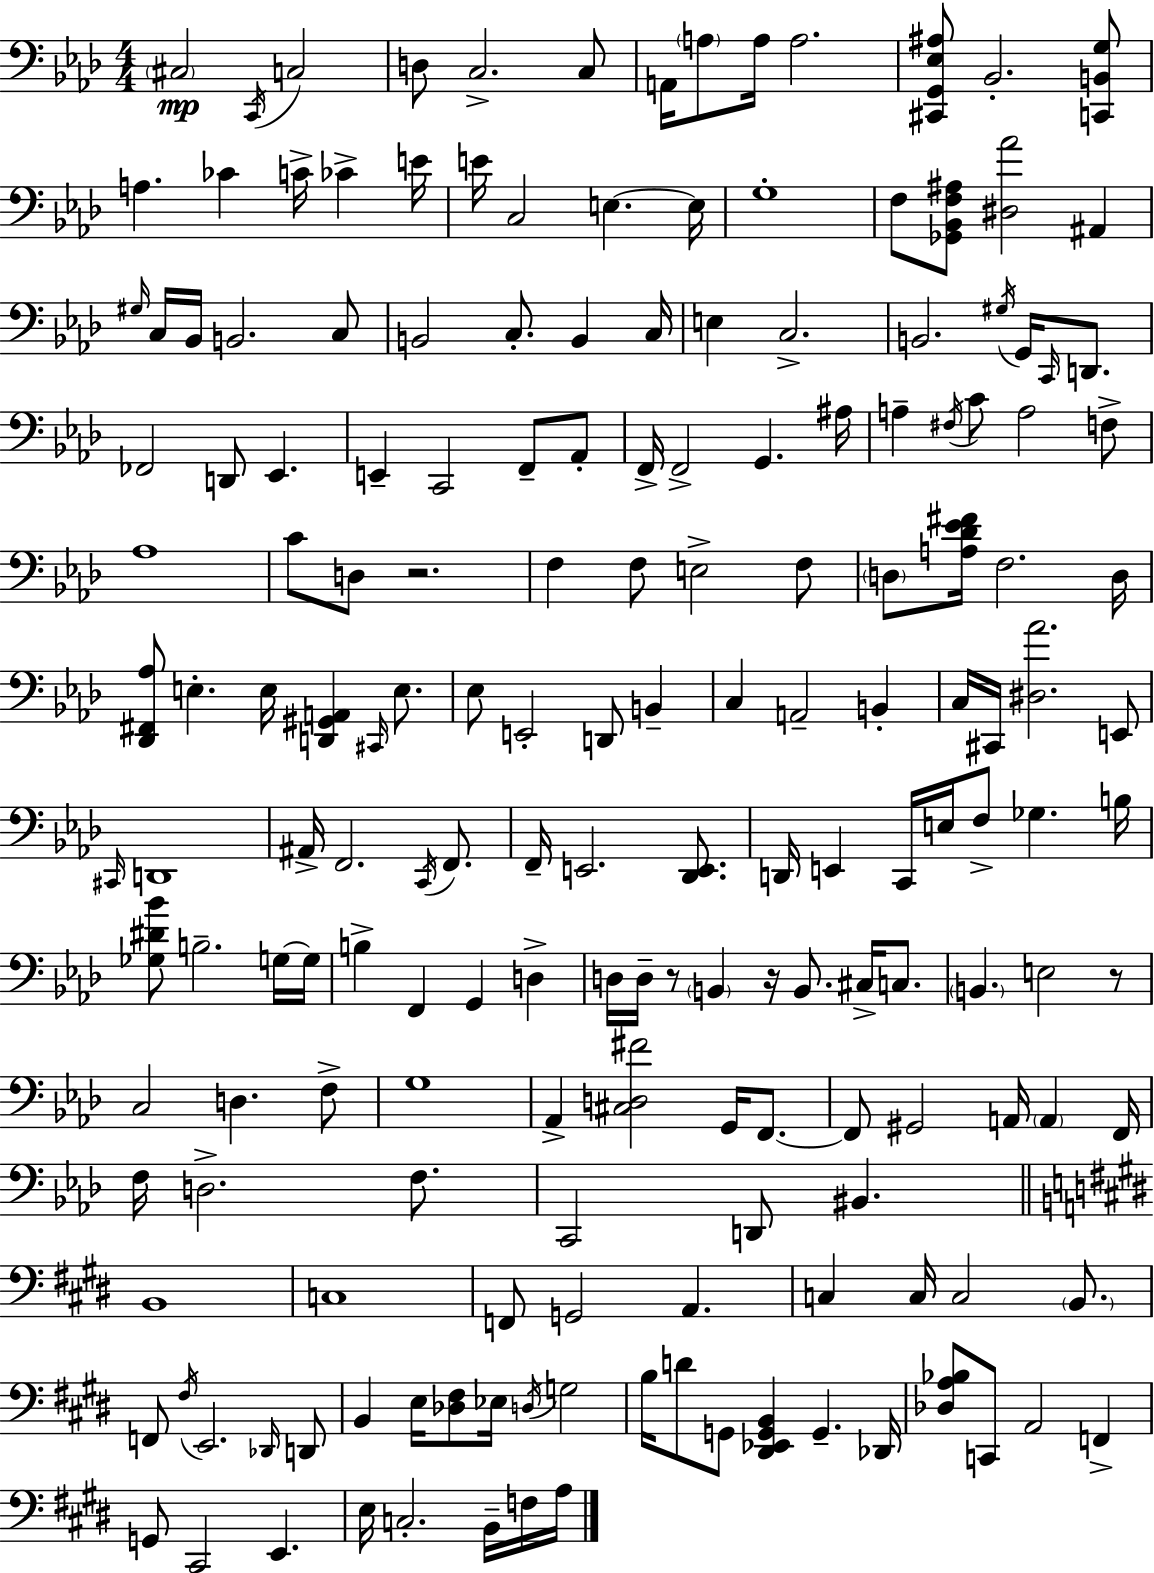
X:1
T:
M:4/4
L:1/8
K:Fm clef=bass
!mp!^C,4 {/=C,,/2} =C,4 | =D, !accent!C,6 C, | =A,,/2 =A, =A,/2 =A,6 | [^C,,G,,E,^A,] .B,,6 [=C,,=B,,G,] |
=A,3 _C2 !accent!=C/2 !accent!_C2 =E/2 | =E/2 C,4 =E,3- =E,/2 | .G,8 | F, [_G,,B,,F,^A,] [^D,_A]4 ^A,,2 |
{^G,/2} C,/2 B,,/2 =B,,6 C, | =B,,4 .C,3/2 =B,,2 C,/2 | =E,2 !accent!C,6 | =B,,6 {/^G,/2} =G,,/2 {C,,/2} =D,,3/2 |
_F,,4 =D,, E,,3 | !tenuto!=E,,2 C,,4 !tenuto!F,, .A,, | !accent!F,,/2 !accent!F,,4 G,,3 ^A,/2 | !tenuto!=A,2 {/^F,/2} C =A,4 !accent!=F, |
A,8 | C =D, z6 | F,2 F, !accent!=E,4 F, | =D, [=A,_DE^F]/2 =F,6 =D,/2 |
[D,,^F,,A,] .=E,3 =E,/2 [=D,,^G,,=A,,]2 {^C,,/2} =E,3/2 | E, .=E,,4 =D,, !tenuto!=B,,2 | C,2 !tenuto!=A,,4 .=B,,2 | C,/2 ^C,,/2 [^D,A]6 =E,, |
{^C,,/2} =D,,8 | !accent!^A,,/2 F,,6 {/C,,/2} F,,3/2 | !tenuto!F,,/2 =E,,6 [D,,=E,,]3/2 | =D,,/2 =E,,2 C,,/2 =E,/2 !accent!F, _G,3 =B,/2 |
[_G,^DB] !tenuto!=B,6 =G,/2- =G,/2 | !accent!=B,2 F,,2 G,,2 !accent!=D,2 | =D,/2 !tenuto!=D,/2 z =B,,2 z/2 =B,,3/2 !accent!^C,/2 =C,3/2 | =B,,3 =E,4 z |
C,4 =D,3 !accent!F, | G,8 | !accent!A,,2 [^C,=D,^F]4 G,,/2 =F,,3/2- | F,, ^G,,4 =A,,/2 =A,,2 F,,/2 |
F,/2 !accent!=D,6 F,3/2 | C,,4 =D,, ^B,,3 ||
K:E clef=bass
B,,8 | =C,8 | =F,, =G,,4 A,,3 | =C,2 =C,/2 =C,4 B,,3/2 |
=F,, {/^F,/2} E,,6 {_D,,/2} =D,, | B,,2 E,/2 [_D,F,] _E,/2 {/=D,/2} =G,4 | B,/2 =D =G,, [^D,,_E,,=G,,B,,]2 !tenuto!=G,,3 _D,,/2 | [_D,A,_B,] =C,, A,,4 !accent!=F,,2 |
=G,, C,,4 E,,3 | E,/2 .=C,6 !tenuto!B,,/2 =F,/2 A,/2 |]